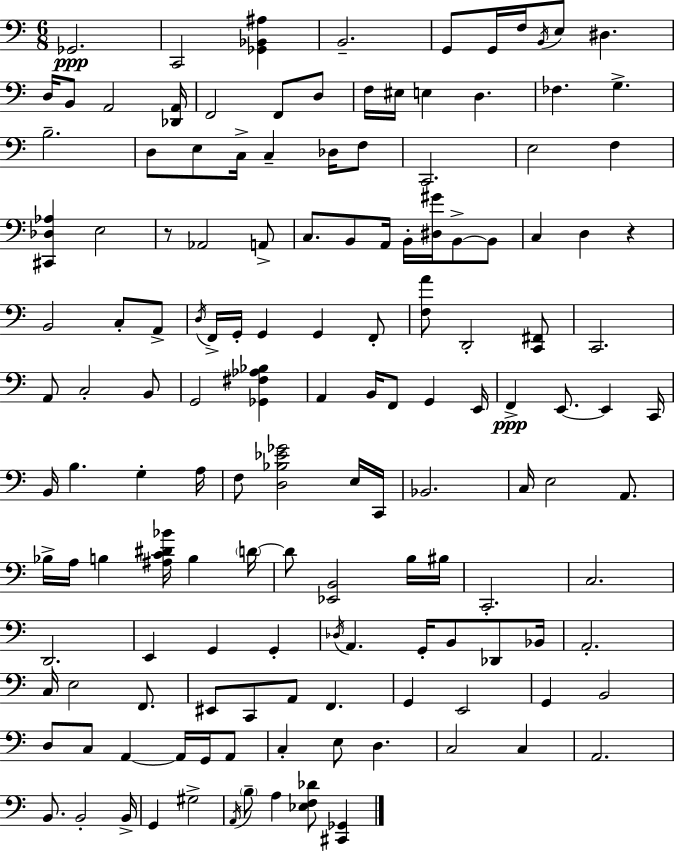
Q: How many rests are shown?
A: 2